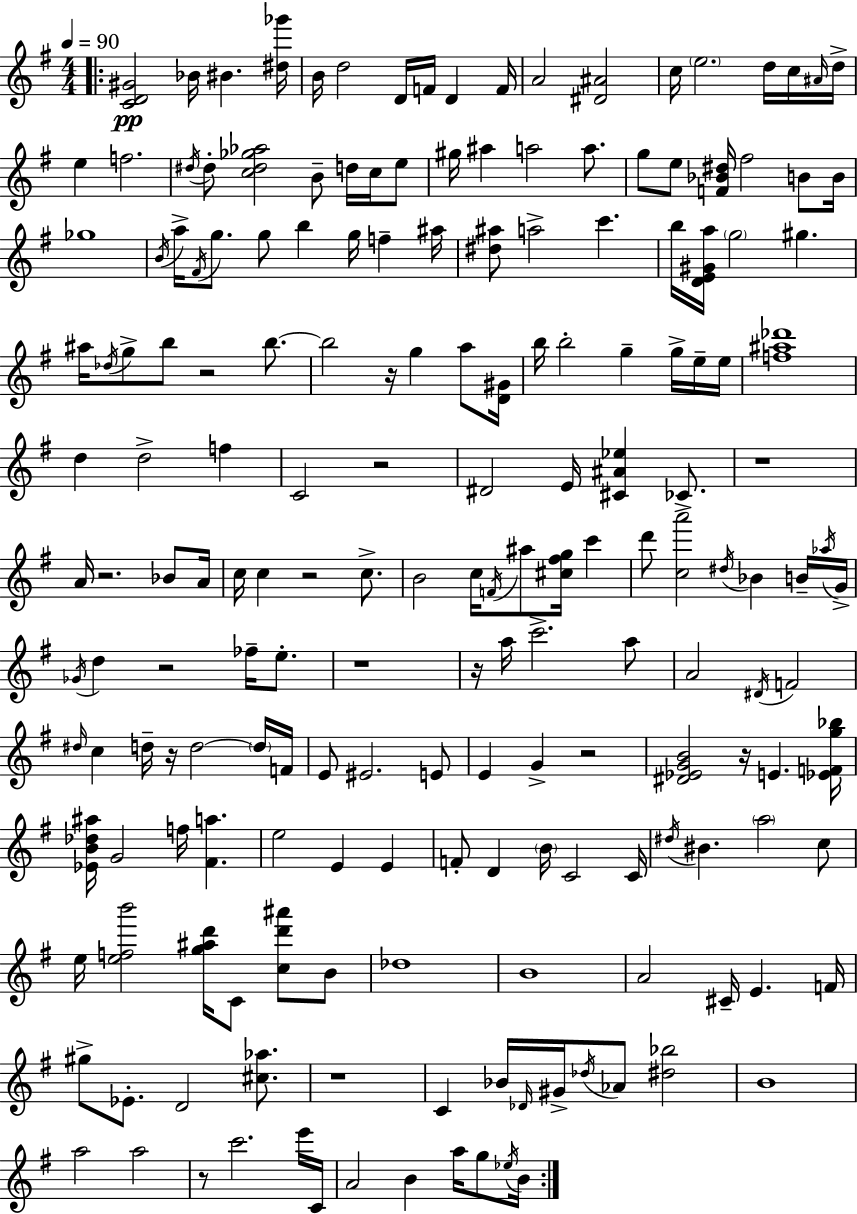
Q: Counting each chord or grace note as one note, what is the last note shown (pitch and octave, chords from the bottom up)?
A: B4